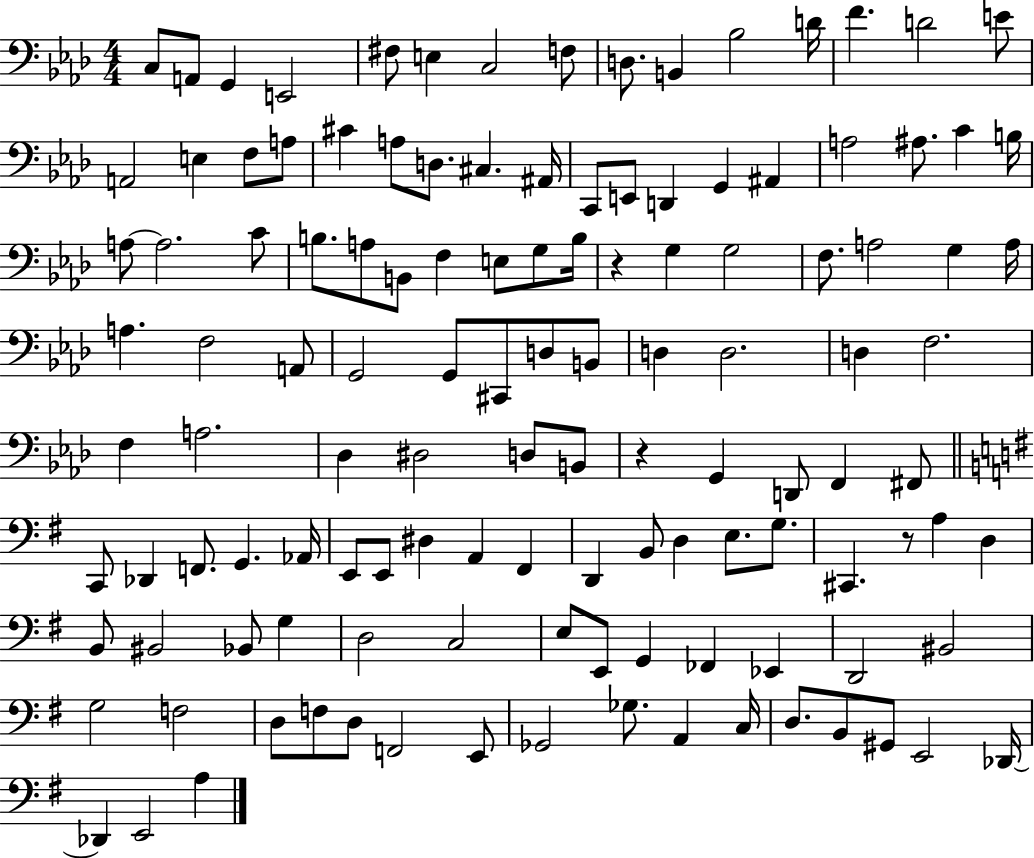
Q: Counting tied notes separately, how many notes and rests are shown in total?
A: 124